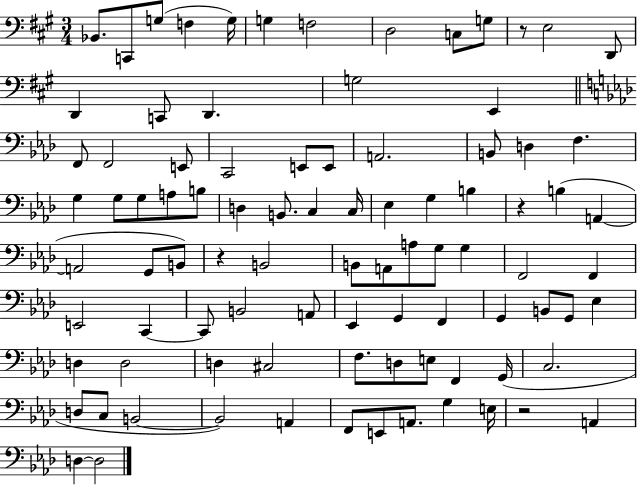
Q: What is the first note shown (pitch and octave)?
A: Bb2